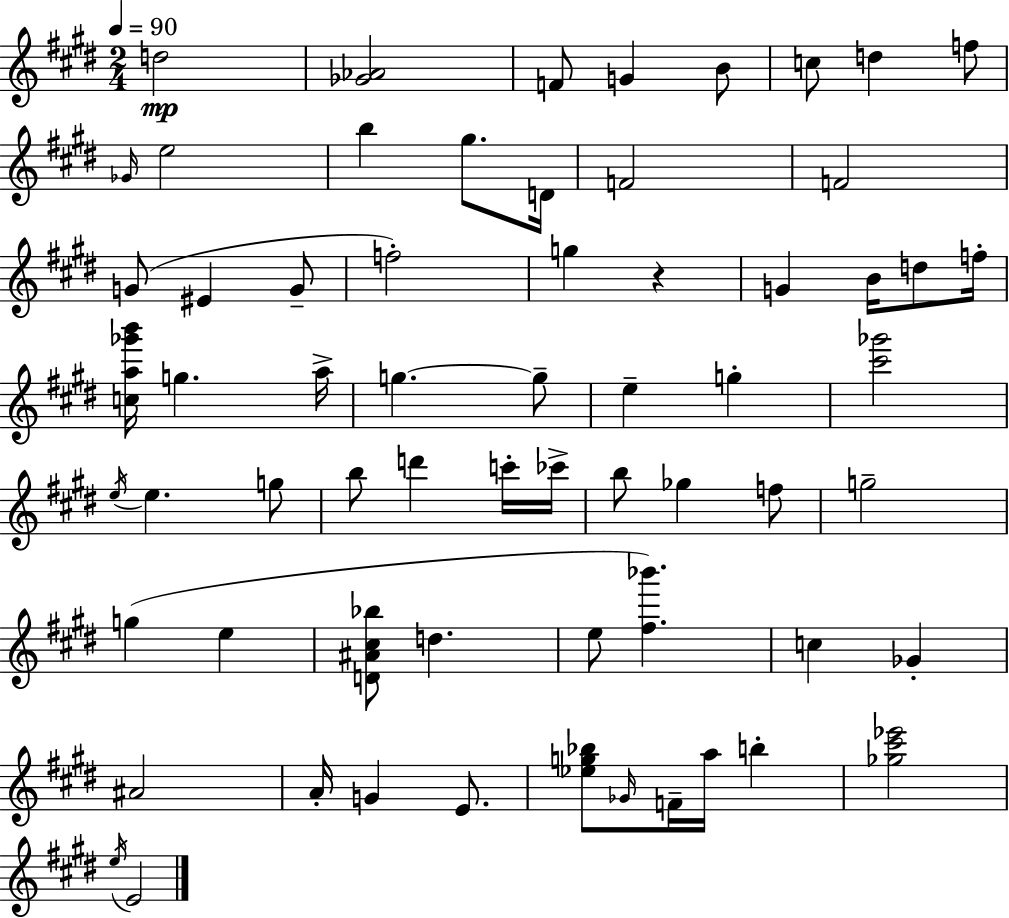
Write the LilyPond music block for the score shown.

{
  \clef treble
  \numericTimeSignature
  \time 2/4
  \key e \major
  \tempo 4 = 90
  d''2\mp | <ges' aes'>2 | f'8 g'4 b'8 | c''8 d''4 f''8 | \break \grace { ges'16 } e''2 | b''4 gis''8. d'16 | f'2 | f'2 | \break g'8( eis'4 g'8-- | f''2-.) | g''4 r4 | g'4 b'16 d''8 f''16-. | \break <c'' a'' ges''' b'''>16 g''4. a''16-> | g''4.~ g''8-- | e''4-- g''4-. | <cis''' ges'''>2 | \break \acciaccatura { e''16 } e''4. g''8 | b''8 d'''4 c'''16-. ces'''16-> | b''8 ges''4 f''8 | g''2-- | \break g''4( e''4 | <d' ais' cis'' bes''>8 d''4. | e''8 <fis'' bes'''>4.) | c''4 ges'4-. | \break ais'2 | a'16-. g'4 e'8. | <ees'' g'' bes''>8 \grace { ges'16 } f'16-- a''16 b''4-. | <ges'' cis''' ees'''>2 | \break \acciaccatura { e''16 } e'2 | \bar "|."
}